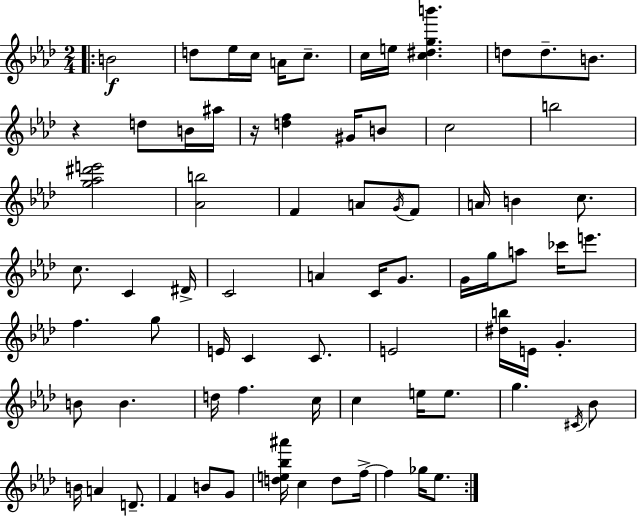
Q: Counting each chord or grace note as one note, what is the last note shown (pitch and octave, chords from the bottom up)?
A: Eb5